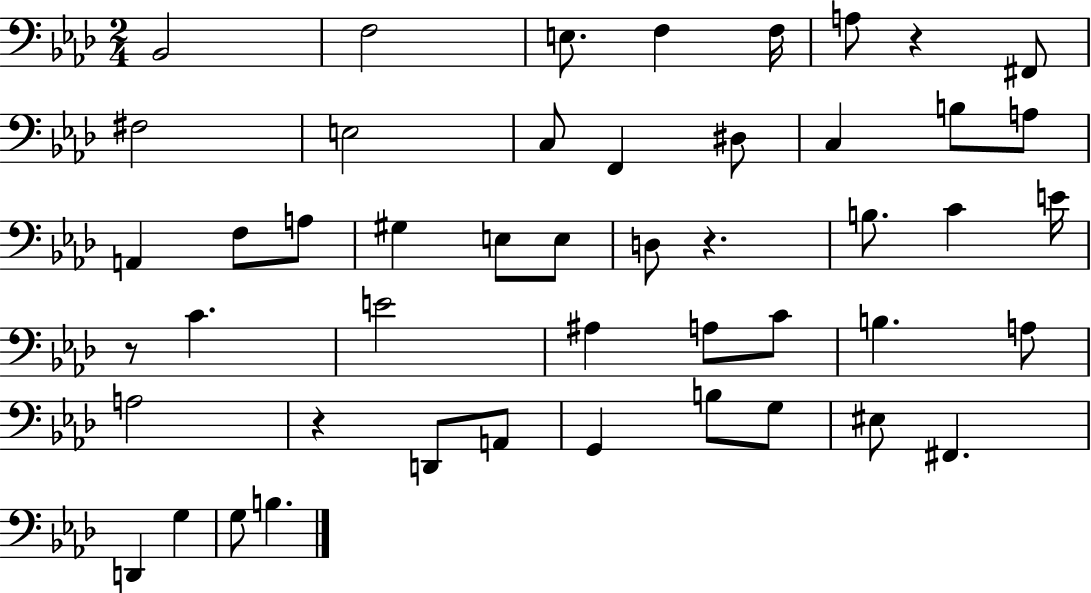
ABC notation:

X:1
T:
M:2/4
L:1/8
K:Ab clef=bass
B,,4 | F,4 | =E,3/2 F,2 F,/2 | =A, z2 ^F,, |
^F,4 | =E,4 | C, F,,2 ^D, | C,2 =B, =A, |
=A,,2 F, =A, | ^G,2 =E, =E, | =D, z3 | =B,3/2 C2 =E/2 |
z C3 | =E4 | ^A,2 =A, C | =B,3 =A, |
=A,4 | z2 =D,, =A,, | G,,2 =B, G, | ^E, ^F,,3 |
=D,,2 G,2 | G, =B,3 |]